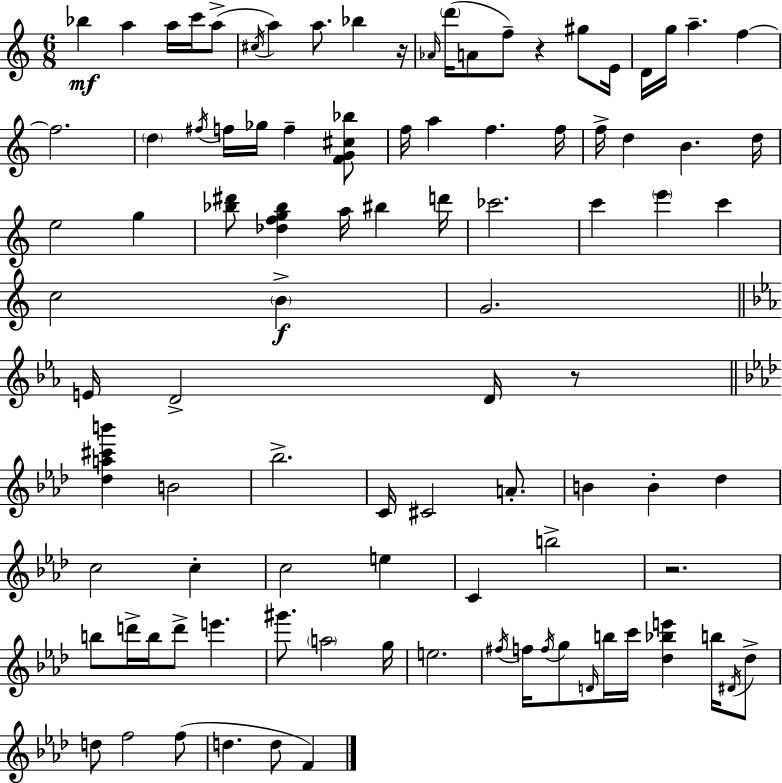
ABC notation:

X:1
T:
M:6/8
L:1/8
K:C
!mf!_b2 a2 a/2 c'/2 (!accent!a | {/^c/2} a2) a3/2 _b2 z/2 | {_A/2} (d'/2 =A !tenuto!f) z2 ^g E/2 | D/2 g/2 !tenuto!a3 f2- |
f6 | d2 {/^f/2} =f/2 _g/2 !tenuto!=f2 [=F=G^c_b] | f/2 a2 f3 f/2 | !accent!f/2 d2 B3 d/2 |
e4 g2 | [_b^d'] [_dfg_b]2 a/2 ^b2 =d'/2 | _c'6 | c'2 e'2 c'2 |
c4 !f!!accent!B2 | G6 ||
K:Eb
=E/2 !accent!D4 D/2 z ||
K:Fm
[d=a^c'=b']2 =B4 | !accent!b6 | C/2 ^C4 .=A3/2 | =B2 .=B2 d2 |
c4 .c2 | c4 =e2 | C2 !accent!=b4 | z6 |
=b !accent!=d'/2 =b/2 !accent!=d' =e'3 | ^g'3/2 =a4 =g/2 | =e6 | {/^f/2} =f/2 {/=f/2} g {=D/2} =b/2 c'/2 [_d_b=e']2 =b/2 {/^D/2} !accent!_d |
=d f4 (f | =d3 =d F2) |]